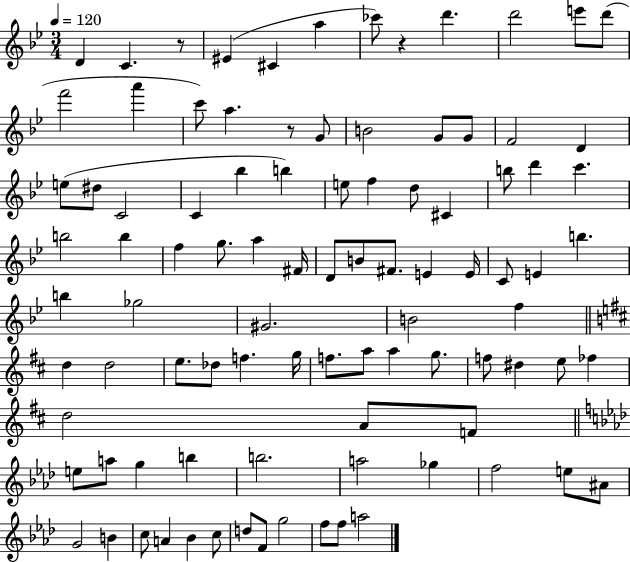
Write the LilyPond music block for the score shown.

{
  \clef treble
  \numericTimeSignature
  \time 3/4
  \key bes \major
  \tempo 4 = 120
  d'4 c'4. r8 | eis'4( cis'4 a''4 | ces'''8) r4 d'''4. | d'''2 e'''8 d'''8( | \break f'''2 a'''4 | c'''8) a''4. r8 g'8 | b'2 g'8 g'8 | f'2 d'4 | \break e''8( dis''8 c'2 | c'4 bes''4 b''4) | e''8 f''4 d''8 cis'4 | b''8 d'''4 c'''4. | \break b''2 b''4 | f''4 g''8. a''4 fis'16 | d'8 b'8 fis'8. e'4 e'16 | c'8 e'4 b''4. | \break b''4 ges''2 | gis'2. | b'2 f''4 | \bar "||" \break \key d \major d''4 d''2 | e''8. des''8 f''4. g''16 | f''8. a''8 a''4 g''8. | f''8 dis''4 e''8 fes''4 | \break d''2 a'8 f'8 | \bar "||" \break \key aes \major e''8 a''8 g''4 b''4 | b''2. | a''2 ges''4 | f''2 e''8 ais'8 | \break g'2 b'4 | c''8 a'4 bes'4 c''8 | d''8 f'8 g''2 | f''8 f''8 a''2 | \break \bar "|."
}